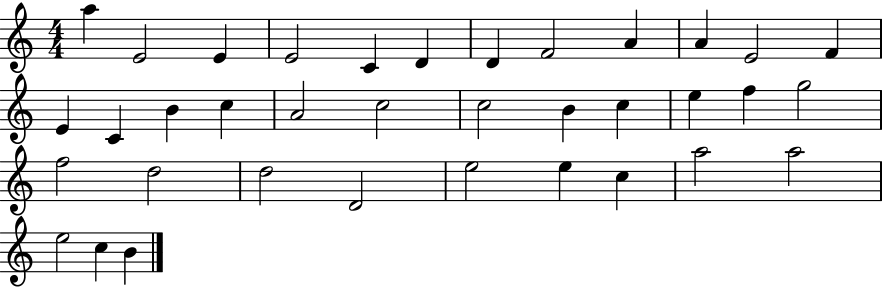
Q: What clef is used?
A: treble